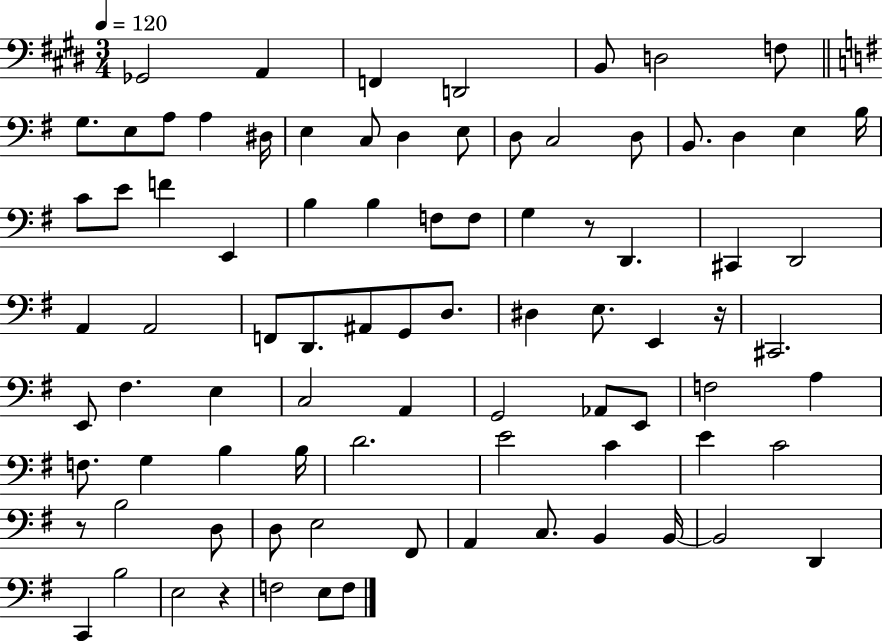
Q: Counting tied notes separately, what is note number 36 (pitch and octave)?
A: A2